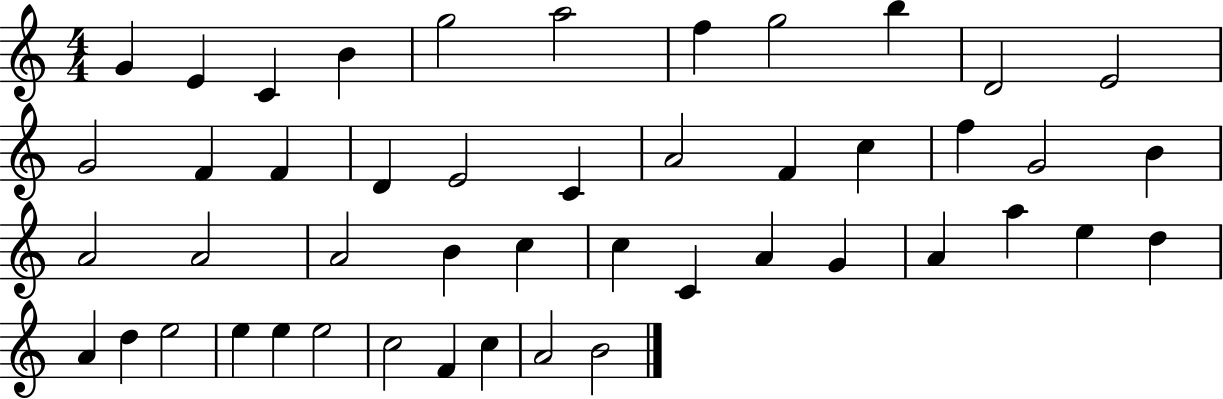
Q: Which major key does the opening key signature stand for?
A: C major